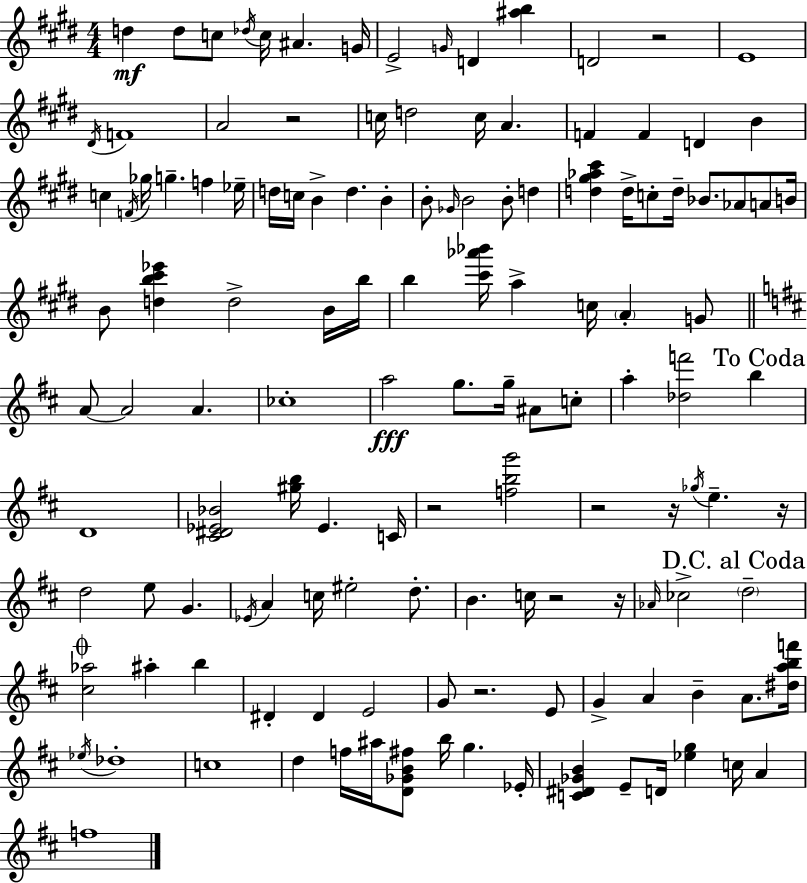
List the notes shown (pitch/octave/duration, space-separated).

D5/q D5/e C5/e {Db5/s} C5/s A#4/q. G4/s E4/h {G4/s} D4/q [A#5,B5]/q D4/h R/h E4/w {D#4/s} F4/w A4/h R/h C5/s D5/h C5/s A4/q. F4/q F4/q D4/q B4/q C5/q {F4/s} Gb5/s G5/q. F5/q Eb5/s D5/s C5/s B4/q D5/q. B4/q B4/e {Gb4/s} B4/h B4/e D5/q [D5,G#5,Ab5,C#6]/q D5/s C5/e D5/s Bb4/e. Ab4/e A4/e B4/s B4/e [D5,B5,C#6,Eb6]/q D5/h B4/s B5/s B5/q [C#6,Ab6,Bb6]/s A5/q C5/s A4/q G4/e A4/e A4/h A4/q. Cb5/w A5/h G5/e. G5/s A#4/e C5/e A5/q [Db5,F6]/h B5/q D4/w [C#4,D#4,Eb4,Bb4]/h [G#5,B5]/s Eb4/q. C4/s R/h [F5,B5,G6]/h R/h R/s {Gb5/s} E5/q. R/s D5/h E5/e G4/q. {Eb4/s} A4/q C5/s E#5/h D5/e. B4/q. C5/s R/h R/s {Ab4/s} Cb5/h D5/h [C#5,Ab5]/h A#5/q B5/q D#4/q D#4/q E4/h G4/e R/h. E4/e G4/q A4/q B4/q A4/e. [D#5,A5,B5,F6]/s {Eb5/s} Db5/w C5/w D5/q F5/s A#5/s [D4,Gb4,B4,F#5]/e B5/s G5/q. Eb4/s [C4,D#4,Gb4,B4]/q E4/e D4/s [Eb5,G5]/q C5/s A4/q F5/w